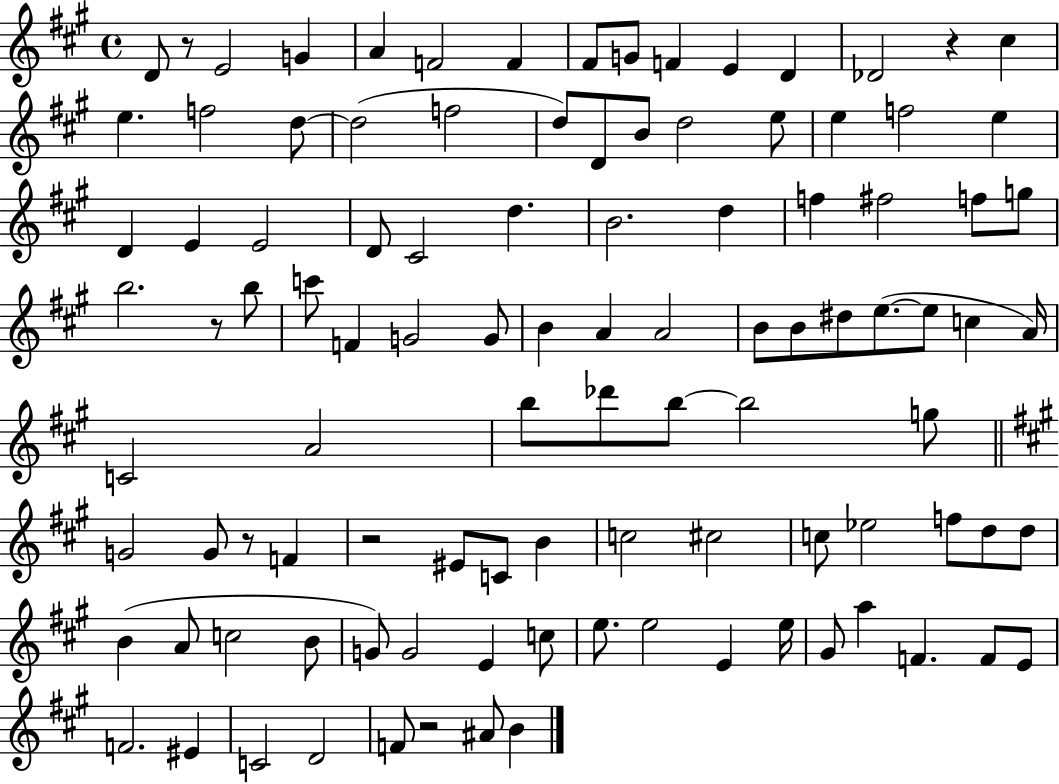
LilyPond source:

{
  \clef treble
  \time 4/4
  \defaultTimeSignature
  \key a \major
  d'8 r8 e'2 g'4 | a'4 f'2 f'4 | fis'8 g'8 f'4 e'4 d'4 | des'2 r4 cis''4 | \break e''4. f''2 d''8~ | d''2( f''2 | d''8) d'8 b'8 d''2 e''8 | e''4 f''2 e''4 | \break d'4 e'4 e'2 | d'8 cis'2 d''4. | b'2. d''4 | f''4 fis''2 f''8 g''8 | \break b''2. r8 b''8 | c'''8 f'4 g'2 g'8 | b'4 a'4 a'2 | b'8 b'8 dis''8 e''8.~( e''8 c''4 a'16) | \break c'2 a'2 | b''8 des'''8 b''8~ b''2 g''8 | \bar "||" \break \key a \major g'2 g'8 r8 f'4 | r2 eis'8 c'8 b'4 | c''2 cis''2 | c''8 ees''2 f''8 d''8 d''8 | \break b'4( a'8 c''2 b'8 | g'8) g'2 e'4 c''8 | e''8. e''2 e'4 e''16 | gis'8 a''4 f'4. f'8 e'8 | \break f'2. eis'4 | c'2 d'2 | f'8 r2 ais'8 b'4 | \bar "|."
}